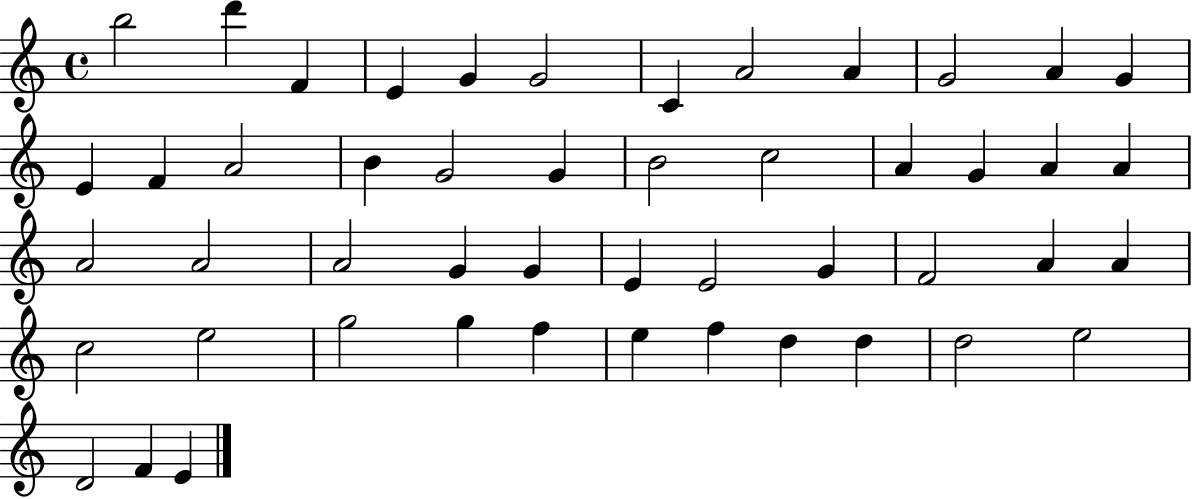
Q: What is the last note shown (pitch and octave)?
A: E4